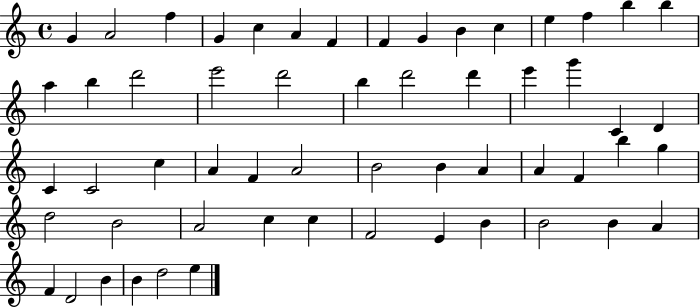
G4/q A4/h F5/q G4/q C5/q A4/q F4/q F4/q G4/q B4/q C5/q E5/q F5/q B5/q B5/q A5/q B5/q D6/h E6/h D6/h B5/q D6/h D6/q E6/q G6/q C4/q D4/q C4/q C4/h C5/q A4/q F4/q A4/h B4/h B4/q A4/q A4/q F4/q B5/q G5/q D5/h B4/h A4/h C5/q C5/q F4/h E4/q B4/q B4/h B4/q A4/q F4/q D4/h B4/q B4/q D5/h E5/q